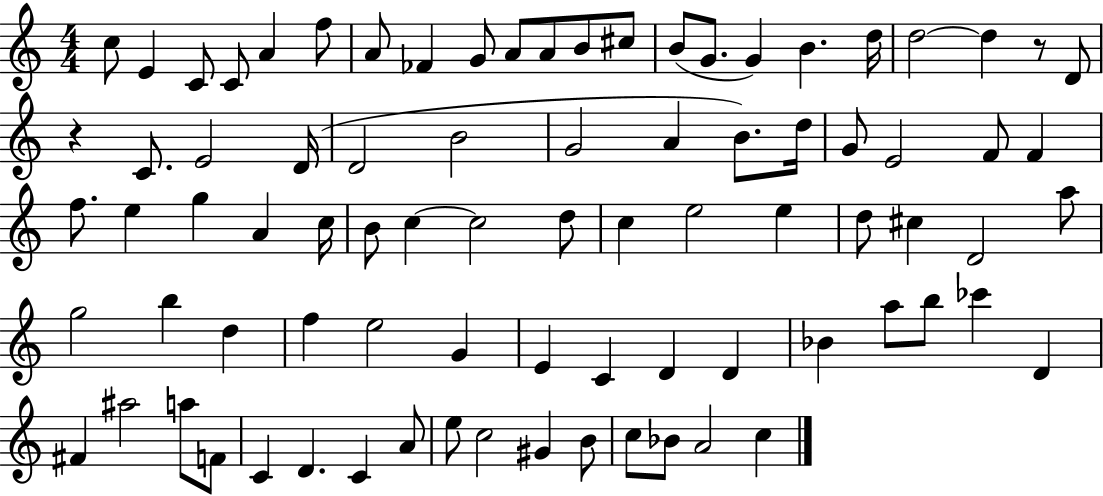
{
  \clef treble
  \numericTimeSignature
  \time 4/4
  \key c \major
  c''8 e'4 c'8 c'8 a'4 f''8 | a'8 fes'4 g'8 a'8 a'8 b'8 cis''8 | b'8( g'8. g'4) b'4. d''16 | d''2~ d''4 r8 d'8 | \break r4 c'8. e'2 d'16( | d'2 b'2 | g'2 a'4 b'8.) d''16 | g'8 e'2 f'8 f'4 | \break f''8. e''4 g''4 a'4 c''16 | b'8 c''4~ c''2 d''8 | c''4 e''2 e''4 | d''8 cis''4 d'2 a''8 | \break g''2 b''4 d''4 | f''4 e''2 g'4 | e'4 c'4 d'4 d'4 | bes'4 a''8 b''8 ces'''4 d'4 | \break fis'4 ais''2 a''8 f'8 | c'4 d'4. c'4 a'8 | e''8 c''2 gis'4 b'8 | c''8 bes'8 a'2 c''4 | \break \bar "|."
}